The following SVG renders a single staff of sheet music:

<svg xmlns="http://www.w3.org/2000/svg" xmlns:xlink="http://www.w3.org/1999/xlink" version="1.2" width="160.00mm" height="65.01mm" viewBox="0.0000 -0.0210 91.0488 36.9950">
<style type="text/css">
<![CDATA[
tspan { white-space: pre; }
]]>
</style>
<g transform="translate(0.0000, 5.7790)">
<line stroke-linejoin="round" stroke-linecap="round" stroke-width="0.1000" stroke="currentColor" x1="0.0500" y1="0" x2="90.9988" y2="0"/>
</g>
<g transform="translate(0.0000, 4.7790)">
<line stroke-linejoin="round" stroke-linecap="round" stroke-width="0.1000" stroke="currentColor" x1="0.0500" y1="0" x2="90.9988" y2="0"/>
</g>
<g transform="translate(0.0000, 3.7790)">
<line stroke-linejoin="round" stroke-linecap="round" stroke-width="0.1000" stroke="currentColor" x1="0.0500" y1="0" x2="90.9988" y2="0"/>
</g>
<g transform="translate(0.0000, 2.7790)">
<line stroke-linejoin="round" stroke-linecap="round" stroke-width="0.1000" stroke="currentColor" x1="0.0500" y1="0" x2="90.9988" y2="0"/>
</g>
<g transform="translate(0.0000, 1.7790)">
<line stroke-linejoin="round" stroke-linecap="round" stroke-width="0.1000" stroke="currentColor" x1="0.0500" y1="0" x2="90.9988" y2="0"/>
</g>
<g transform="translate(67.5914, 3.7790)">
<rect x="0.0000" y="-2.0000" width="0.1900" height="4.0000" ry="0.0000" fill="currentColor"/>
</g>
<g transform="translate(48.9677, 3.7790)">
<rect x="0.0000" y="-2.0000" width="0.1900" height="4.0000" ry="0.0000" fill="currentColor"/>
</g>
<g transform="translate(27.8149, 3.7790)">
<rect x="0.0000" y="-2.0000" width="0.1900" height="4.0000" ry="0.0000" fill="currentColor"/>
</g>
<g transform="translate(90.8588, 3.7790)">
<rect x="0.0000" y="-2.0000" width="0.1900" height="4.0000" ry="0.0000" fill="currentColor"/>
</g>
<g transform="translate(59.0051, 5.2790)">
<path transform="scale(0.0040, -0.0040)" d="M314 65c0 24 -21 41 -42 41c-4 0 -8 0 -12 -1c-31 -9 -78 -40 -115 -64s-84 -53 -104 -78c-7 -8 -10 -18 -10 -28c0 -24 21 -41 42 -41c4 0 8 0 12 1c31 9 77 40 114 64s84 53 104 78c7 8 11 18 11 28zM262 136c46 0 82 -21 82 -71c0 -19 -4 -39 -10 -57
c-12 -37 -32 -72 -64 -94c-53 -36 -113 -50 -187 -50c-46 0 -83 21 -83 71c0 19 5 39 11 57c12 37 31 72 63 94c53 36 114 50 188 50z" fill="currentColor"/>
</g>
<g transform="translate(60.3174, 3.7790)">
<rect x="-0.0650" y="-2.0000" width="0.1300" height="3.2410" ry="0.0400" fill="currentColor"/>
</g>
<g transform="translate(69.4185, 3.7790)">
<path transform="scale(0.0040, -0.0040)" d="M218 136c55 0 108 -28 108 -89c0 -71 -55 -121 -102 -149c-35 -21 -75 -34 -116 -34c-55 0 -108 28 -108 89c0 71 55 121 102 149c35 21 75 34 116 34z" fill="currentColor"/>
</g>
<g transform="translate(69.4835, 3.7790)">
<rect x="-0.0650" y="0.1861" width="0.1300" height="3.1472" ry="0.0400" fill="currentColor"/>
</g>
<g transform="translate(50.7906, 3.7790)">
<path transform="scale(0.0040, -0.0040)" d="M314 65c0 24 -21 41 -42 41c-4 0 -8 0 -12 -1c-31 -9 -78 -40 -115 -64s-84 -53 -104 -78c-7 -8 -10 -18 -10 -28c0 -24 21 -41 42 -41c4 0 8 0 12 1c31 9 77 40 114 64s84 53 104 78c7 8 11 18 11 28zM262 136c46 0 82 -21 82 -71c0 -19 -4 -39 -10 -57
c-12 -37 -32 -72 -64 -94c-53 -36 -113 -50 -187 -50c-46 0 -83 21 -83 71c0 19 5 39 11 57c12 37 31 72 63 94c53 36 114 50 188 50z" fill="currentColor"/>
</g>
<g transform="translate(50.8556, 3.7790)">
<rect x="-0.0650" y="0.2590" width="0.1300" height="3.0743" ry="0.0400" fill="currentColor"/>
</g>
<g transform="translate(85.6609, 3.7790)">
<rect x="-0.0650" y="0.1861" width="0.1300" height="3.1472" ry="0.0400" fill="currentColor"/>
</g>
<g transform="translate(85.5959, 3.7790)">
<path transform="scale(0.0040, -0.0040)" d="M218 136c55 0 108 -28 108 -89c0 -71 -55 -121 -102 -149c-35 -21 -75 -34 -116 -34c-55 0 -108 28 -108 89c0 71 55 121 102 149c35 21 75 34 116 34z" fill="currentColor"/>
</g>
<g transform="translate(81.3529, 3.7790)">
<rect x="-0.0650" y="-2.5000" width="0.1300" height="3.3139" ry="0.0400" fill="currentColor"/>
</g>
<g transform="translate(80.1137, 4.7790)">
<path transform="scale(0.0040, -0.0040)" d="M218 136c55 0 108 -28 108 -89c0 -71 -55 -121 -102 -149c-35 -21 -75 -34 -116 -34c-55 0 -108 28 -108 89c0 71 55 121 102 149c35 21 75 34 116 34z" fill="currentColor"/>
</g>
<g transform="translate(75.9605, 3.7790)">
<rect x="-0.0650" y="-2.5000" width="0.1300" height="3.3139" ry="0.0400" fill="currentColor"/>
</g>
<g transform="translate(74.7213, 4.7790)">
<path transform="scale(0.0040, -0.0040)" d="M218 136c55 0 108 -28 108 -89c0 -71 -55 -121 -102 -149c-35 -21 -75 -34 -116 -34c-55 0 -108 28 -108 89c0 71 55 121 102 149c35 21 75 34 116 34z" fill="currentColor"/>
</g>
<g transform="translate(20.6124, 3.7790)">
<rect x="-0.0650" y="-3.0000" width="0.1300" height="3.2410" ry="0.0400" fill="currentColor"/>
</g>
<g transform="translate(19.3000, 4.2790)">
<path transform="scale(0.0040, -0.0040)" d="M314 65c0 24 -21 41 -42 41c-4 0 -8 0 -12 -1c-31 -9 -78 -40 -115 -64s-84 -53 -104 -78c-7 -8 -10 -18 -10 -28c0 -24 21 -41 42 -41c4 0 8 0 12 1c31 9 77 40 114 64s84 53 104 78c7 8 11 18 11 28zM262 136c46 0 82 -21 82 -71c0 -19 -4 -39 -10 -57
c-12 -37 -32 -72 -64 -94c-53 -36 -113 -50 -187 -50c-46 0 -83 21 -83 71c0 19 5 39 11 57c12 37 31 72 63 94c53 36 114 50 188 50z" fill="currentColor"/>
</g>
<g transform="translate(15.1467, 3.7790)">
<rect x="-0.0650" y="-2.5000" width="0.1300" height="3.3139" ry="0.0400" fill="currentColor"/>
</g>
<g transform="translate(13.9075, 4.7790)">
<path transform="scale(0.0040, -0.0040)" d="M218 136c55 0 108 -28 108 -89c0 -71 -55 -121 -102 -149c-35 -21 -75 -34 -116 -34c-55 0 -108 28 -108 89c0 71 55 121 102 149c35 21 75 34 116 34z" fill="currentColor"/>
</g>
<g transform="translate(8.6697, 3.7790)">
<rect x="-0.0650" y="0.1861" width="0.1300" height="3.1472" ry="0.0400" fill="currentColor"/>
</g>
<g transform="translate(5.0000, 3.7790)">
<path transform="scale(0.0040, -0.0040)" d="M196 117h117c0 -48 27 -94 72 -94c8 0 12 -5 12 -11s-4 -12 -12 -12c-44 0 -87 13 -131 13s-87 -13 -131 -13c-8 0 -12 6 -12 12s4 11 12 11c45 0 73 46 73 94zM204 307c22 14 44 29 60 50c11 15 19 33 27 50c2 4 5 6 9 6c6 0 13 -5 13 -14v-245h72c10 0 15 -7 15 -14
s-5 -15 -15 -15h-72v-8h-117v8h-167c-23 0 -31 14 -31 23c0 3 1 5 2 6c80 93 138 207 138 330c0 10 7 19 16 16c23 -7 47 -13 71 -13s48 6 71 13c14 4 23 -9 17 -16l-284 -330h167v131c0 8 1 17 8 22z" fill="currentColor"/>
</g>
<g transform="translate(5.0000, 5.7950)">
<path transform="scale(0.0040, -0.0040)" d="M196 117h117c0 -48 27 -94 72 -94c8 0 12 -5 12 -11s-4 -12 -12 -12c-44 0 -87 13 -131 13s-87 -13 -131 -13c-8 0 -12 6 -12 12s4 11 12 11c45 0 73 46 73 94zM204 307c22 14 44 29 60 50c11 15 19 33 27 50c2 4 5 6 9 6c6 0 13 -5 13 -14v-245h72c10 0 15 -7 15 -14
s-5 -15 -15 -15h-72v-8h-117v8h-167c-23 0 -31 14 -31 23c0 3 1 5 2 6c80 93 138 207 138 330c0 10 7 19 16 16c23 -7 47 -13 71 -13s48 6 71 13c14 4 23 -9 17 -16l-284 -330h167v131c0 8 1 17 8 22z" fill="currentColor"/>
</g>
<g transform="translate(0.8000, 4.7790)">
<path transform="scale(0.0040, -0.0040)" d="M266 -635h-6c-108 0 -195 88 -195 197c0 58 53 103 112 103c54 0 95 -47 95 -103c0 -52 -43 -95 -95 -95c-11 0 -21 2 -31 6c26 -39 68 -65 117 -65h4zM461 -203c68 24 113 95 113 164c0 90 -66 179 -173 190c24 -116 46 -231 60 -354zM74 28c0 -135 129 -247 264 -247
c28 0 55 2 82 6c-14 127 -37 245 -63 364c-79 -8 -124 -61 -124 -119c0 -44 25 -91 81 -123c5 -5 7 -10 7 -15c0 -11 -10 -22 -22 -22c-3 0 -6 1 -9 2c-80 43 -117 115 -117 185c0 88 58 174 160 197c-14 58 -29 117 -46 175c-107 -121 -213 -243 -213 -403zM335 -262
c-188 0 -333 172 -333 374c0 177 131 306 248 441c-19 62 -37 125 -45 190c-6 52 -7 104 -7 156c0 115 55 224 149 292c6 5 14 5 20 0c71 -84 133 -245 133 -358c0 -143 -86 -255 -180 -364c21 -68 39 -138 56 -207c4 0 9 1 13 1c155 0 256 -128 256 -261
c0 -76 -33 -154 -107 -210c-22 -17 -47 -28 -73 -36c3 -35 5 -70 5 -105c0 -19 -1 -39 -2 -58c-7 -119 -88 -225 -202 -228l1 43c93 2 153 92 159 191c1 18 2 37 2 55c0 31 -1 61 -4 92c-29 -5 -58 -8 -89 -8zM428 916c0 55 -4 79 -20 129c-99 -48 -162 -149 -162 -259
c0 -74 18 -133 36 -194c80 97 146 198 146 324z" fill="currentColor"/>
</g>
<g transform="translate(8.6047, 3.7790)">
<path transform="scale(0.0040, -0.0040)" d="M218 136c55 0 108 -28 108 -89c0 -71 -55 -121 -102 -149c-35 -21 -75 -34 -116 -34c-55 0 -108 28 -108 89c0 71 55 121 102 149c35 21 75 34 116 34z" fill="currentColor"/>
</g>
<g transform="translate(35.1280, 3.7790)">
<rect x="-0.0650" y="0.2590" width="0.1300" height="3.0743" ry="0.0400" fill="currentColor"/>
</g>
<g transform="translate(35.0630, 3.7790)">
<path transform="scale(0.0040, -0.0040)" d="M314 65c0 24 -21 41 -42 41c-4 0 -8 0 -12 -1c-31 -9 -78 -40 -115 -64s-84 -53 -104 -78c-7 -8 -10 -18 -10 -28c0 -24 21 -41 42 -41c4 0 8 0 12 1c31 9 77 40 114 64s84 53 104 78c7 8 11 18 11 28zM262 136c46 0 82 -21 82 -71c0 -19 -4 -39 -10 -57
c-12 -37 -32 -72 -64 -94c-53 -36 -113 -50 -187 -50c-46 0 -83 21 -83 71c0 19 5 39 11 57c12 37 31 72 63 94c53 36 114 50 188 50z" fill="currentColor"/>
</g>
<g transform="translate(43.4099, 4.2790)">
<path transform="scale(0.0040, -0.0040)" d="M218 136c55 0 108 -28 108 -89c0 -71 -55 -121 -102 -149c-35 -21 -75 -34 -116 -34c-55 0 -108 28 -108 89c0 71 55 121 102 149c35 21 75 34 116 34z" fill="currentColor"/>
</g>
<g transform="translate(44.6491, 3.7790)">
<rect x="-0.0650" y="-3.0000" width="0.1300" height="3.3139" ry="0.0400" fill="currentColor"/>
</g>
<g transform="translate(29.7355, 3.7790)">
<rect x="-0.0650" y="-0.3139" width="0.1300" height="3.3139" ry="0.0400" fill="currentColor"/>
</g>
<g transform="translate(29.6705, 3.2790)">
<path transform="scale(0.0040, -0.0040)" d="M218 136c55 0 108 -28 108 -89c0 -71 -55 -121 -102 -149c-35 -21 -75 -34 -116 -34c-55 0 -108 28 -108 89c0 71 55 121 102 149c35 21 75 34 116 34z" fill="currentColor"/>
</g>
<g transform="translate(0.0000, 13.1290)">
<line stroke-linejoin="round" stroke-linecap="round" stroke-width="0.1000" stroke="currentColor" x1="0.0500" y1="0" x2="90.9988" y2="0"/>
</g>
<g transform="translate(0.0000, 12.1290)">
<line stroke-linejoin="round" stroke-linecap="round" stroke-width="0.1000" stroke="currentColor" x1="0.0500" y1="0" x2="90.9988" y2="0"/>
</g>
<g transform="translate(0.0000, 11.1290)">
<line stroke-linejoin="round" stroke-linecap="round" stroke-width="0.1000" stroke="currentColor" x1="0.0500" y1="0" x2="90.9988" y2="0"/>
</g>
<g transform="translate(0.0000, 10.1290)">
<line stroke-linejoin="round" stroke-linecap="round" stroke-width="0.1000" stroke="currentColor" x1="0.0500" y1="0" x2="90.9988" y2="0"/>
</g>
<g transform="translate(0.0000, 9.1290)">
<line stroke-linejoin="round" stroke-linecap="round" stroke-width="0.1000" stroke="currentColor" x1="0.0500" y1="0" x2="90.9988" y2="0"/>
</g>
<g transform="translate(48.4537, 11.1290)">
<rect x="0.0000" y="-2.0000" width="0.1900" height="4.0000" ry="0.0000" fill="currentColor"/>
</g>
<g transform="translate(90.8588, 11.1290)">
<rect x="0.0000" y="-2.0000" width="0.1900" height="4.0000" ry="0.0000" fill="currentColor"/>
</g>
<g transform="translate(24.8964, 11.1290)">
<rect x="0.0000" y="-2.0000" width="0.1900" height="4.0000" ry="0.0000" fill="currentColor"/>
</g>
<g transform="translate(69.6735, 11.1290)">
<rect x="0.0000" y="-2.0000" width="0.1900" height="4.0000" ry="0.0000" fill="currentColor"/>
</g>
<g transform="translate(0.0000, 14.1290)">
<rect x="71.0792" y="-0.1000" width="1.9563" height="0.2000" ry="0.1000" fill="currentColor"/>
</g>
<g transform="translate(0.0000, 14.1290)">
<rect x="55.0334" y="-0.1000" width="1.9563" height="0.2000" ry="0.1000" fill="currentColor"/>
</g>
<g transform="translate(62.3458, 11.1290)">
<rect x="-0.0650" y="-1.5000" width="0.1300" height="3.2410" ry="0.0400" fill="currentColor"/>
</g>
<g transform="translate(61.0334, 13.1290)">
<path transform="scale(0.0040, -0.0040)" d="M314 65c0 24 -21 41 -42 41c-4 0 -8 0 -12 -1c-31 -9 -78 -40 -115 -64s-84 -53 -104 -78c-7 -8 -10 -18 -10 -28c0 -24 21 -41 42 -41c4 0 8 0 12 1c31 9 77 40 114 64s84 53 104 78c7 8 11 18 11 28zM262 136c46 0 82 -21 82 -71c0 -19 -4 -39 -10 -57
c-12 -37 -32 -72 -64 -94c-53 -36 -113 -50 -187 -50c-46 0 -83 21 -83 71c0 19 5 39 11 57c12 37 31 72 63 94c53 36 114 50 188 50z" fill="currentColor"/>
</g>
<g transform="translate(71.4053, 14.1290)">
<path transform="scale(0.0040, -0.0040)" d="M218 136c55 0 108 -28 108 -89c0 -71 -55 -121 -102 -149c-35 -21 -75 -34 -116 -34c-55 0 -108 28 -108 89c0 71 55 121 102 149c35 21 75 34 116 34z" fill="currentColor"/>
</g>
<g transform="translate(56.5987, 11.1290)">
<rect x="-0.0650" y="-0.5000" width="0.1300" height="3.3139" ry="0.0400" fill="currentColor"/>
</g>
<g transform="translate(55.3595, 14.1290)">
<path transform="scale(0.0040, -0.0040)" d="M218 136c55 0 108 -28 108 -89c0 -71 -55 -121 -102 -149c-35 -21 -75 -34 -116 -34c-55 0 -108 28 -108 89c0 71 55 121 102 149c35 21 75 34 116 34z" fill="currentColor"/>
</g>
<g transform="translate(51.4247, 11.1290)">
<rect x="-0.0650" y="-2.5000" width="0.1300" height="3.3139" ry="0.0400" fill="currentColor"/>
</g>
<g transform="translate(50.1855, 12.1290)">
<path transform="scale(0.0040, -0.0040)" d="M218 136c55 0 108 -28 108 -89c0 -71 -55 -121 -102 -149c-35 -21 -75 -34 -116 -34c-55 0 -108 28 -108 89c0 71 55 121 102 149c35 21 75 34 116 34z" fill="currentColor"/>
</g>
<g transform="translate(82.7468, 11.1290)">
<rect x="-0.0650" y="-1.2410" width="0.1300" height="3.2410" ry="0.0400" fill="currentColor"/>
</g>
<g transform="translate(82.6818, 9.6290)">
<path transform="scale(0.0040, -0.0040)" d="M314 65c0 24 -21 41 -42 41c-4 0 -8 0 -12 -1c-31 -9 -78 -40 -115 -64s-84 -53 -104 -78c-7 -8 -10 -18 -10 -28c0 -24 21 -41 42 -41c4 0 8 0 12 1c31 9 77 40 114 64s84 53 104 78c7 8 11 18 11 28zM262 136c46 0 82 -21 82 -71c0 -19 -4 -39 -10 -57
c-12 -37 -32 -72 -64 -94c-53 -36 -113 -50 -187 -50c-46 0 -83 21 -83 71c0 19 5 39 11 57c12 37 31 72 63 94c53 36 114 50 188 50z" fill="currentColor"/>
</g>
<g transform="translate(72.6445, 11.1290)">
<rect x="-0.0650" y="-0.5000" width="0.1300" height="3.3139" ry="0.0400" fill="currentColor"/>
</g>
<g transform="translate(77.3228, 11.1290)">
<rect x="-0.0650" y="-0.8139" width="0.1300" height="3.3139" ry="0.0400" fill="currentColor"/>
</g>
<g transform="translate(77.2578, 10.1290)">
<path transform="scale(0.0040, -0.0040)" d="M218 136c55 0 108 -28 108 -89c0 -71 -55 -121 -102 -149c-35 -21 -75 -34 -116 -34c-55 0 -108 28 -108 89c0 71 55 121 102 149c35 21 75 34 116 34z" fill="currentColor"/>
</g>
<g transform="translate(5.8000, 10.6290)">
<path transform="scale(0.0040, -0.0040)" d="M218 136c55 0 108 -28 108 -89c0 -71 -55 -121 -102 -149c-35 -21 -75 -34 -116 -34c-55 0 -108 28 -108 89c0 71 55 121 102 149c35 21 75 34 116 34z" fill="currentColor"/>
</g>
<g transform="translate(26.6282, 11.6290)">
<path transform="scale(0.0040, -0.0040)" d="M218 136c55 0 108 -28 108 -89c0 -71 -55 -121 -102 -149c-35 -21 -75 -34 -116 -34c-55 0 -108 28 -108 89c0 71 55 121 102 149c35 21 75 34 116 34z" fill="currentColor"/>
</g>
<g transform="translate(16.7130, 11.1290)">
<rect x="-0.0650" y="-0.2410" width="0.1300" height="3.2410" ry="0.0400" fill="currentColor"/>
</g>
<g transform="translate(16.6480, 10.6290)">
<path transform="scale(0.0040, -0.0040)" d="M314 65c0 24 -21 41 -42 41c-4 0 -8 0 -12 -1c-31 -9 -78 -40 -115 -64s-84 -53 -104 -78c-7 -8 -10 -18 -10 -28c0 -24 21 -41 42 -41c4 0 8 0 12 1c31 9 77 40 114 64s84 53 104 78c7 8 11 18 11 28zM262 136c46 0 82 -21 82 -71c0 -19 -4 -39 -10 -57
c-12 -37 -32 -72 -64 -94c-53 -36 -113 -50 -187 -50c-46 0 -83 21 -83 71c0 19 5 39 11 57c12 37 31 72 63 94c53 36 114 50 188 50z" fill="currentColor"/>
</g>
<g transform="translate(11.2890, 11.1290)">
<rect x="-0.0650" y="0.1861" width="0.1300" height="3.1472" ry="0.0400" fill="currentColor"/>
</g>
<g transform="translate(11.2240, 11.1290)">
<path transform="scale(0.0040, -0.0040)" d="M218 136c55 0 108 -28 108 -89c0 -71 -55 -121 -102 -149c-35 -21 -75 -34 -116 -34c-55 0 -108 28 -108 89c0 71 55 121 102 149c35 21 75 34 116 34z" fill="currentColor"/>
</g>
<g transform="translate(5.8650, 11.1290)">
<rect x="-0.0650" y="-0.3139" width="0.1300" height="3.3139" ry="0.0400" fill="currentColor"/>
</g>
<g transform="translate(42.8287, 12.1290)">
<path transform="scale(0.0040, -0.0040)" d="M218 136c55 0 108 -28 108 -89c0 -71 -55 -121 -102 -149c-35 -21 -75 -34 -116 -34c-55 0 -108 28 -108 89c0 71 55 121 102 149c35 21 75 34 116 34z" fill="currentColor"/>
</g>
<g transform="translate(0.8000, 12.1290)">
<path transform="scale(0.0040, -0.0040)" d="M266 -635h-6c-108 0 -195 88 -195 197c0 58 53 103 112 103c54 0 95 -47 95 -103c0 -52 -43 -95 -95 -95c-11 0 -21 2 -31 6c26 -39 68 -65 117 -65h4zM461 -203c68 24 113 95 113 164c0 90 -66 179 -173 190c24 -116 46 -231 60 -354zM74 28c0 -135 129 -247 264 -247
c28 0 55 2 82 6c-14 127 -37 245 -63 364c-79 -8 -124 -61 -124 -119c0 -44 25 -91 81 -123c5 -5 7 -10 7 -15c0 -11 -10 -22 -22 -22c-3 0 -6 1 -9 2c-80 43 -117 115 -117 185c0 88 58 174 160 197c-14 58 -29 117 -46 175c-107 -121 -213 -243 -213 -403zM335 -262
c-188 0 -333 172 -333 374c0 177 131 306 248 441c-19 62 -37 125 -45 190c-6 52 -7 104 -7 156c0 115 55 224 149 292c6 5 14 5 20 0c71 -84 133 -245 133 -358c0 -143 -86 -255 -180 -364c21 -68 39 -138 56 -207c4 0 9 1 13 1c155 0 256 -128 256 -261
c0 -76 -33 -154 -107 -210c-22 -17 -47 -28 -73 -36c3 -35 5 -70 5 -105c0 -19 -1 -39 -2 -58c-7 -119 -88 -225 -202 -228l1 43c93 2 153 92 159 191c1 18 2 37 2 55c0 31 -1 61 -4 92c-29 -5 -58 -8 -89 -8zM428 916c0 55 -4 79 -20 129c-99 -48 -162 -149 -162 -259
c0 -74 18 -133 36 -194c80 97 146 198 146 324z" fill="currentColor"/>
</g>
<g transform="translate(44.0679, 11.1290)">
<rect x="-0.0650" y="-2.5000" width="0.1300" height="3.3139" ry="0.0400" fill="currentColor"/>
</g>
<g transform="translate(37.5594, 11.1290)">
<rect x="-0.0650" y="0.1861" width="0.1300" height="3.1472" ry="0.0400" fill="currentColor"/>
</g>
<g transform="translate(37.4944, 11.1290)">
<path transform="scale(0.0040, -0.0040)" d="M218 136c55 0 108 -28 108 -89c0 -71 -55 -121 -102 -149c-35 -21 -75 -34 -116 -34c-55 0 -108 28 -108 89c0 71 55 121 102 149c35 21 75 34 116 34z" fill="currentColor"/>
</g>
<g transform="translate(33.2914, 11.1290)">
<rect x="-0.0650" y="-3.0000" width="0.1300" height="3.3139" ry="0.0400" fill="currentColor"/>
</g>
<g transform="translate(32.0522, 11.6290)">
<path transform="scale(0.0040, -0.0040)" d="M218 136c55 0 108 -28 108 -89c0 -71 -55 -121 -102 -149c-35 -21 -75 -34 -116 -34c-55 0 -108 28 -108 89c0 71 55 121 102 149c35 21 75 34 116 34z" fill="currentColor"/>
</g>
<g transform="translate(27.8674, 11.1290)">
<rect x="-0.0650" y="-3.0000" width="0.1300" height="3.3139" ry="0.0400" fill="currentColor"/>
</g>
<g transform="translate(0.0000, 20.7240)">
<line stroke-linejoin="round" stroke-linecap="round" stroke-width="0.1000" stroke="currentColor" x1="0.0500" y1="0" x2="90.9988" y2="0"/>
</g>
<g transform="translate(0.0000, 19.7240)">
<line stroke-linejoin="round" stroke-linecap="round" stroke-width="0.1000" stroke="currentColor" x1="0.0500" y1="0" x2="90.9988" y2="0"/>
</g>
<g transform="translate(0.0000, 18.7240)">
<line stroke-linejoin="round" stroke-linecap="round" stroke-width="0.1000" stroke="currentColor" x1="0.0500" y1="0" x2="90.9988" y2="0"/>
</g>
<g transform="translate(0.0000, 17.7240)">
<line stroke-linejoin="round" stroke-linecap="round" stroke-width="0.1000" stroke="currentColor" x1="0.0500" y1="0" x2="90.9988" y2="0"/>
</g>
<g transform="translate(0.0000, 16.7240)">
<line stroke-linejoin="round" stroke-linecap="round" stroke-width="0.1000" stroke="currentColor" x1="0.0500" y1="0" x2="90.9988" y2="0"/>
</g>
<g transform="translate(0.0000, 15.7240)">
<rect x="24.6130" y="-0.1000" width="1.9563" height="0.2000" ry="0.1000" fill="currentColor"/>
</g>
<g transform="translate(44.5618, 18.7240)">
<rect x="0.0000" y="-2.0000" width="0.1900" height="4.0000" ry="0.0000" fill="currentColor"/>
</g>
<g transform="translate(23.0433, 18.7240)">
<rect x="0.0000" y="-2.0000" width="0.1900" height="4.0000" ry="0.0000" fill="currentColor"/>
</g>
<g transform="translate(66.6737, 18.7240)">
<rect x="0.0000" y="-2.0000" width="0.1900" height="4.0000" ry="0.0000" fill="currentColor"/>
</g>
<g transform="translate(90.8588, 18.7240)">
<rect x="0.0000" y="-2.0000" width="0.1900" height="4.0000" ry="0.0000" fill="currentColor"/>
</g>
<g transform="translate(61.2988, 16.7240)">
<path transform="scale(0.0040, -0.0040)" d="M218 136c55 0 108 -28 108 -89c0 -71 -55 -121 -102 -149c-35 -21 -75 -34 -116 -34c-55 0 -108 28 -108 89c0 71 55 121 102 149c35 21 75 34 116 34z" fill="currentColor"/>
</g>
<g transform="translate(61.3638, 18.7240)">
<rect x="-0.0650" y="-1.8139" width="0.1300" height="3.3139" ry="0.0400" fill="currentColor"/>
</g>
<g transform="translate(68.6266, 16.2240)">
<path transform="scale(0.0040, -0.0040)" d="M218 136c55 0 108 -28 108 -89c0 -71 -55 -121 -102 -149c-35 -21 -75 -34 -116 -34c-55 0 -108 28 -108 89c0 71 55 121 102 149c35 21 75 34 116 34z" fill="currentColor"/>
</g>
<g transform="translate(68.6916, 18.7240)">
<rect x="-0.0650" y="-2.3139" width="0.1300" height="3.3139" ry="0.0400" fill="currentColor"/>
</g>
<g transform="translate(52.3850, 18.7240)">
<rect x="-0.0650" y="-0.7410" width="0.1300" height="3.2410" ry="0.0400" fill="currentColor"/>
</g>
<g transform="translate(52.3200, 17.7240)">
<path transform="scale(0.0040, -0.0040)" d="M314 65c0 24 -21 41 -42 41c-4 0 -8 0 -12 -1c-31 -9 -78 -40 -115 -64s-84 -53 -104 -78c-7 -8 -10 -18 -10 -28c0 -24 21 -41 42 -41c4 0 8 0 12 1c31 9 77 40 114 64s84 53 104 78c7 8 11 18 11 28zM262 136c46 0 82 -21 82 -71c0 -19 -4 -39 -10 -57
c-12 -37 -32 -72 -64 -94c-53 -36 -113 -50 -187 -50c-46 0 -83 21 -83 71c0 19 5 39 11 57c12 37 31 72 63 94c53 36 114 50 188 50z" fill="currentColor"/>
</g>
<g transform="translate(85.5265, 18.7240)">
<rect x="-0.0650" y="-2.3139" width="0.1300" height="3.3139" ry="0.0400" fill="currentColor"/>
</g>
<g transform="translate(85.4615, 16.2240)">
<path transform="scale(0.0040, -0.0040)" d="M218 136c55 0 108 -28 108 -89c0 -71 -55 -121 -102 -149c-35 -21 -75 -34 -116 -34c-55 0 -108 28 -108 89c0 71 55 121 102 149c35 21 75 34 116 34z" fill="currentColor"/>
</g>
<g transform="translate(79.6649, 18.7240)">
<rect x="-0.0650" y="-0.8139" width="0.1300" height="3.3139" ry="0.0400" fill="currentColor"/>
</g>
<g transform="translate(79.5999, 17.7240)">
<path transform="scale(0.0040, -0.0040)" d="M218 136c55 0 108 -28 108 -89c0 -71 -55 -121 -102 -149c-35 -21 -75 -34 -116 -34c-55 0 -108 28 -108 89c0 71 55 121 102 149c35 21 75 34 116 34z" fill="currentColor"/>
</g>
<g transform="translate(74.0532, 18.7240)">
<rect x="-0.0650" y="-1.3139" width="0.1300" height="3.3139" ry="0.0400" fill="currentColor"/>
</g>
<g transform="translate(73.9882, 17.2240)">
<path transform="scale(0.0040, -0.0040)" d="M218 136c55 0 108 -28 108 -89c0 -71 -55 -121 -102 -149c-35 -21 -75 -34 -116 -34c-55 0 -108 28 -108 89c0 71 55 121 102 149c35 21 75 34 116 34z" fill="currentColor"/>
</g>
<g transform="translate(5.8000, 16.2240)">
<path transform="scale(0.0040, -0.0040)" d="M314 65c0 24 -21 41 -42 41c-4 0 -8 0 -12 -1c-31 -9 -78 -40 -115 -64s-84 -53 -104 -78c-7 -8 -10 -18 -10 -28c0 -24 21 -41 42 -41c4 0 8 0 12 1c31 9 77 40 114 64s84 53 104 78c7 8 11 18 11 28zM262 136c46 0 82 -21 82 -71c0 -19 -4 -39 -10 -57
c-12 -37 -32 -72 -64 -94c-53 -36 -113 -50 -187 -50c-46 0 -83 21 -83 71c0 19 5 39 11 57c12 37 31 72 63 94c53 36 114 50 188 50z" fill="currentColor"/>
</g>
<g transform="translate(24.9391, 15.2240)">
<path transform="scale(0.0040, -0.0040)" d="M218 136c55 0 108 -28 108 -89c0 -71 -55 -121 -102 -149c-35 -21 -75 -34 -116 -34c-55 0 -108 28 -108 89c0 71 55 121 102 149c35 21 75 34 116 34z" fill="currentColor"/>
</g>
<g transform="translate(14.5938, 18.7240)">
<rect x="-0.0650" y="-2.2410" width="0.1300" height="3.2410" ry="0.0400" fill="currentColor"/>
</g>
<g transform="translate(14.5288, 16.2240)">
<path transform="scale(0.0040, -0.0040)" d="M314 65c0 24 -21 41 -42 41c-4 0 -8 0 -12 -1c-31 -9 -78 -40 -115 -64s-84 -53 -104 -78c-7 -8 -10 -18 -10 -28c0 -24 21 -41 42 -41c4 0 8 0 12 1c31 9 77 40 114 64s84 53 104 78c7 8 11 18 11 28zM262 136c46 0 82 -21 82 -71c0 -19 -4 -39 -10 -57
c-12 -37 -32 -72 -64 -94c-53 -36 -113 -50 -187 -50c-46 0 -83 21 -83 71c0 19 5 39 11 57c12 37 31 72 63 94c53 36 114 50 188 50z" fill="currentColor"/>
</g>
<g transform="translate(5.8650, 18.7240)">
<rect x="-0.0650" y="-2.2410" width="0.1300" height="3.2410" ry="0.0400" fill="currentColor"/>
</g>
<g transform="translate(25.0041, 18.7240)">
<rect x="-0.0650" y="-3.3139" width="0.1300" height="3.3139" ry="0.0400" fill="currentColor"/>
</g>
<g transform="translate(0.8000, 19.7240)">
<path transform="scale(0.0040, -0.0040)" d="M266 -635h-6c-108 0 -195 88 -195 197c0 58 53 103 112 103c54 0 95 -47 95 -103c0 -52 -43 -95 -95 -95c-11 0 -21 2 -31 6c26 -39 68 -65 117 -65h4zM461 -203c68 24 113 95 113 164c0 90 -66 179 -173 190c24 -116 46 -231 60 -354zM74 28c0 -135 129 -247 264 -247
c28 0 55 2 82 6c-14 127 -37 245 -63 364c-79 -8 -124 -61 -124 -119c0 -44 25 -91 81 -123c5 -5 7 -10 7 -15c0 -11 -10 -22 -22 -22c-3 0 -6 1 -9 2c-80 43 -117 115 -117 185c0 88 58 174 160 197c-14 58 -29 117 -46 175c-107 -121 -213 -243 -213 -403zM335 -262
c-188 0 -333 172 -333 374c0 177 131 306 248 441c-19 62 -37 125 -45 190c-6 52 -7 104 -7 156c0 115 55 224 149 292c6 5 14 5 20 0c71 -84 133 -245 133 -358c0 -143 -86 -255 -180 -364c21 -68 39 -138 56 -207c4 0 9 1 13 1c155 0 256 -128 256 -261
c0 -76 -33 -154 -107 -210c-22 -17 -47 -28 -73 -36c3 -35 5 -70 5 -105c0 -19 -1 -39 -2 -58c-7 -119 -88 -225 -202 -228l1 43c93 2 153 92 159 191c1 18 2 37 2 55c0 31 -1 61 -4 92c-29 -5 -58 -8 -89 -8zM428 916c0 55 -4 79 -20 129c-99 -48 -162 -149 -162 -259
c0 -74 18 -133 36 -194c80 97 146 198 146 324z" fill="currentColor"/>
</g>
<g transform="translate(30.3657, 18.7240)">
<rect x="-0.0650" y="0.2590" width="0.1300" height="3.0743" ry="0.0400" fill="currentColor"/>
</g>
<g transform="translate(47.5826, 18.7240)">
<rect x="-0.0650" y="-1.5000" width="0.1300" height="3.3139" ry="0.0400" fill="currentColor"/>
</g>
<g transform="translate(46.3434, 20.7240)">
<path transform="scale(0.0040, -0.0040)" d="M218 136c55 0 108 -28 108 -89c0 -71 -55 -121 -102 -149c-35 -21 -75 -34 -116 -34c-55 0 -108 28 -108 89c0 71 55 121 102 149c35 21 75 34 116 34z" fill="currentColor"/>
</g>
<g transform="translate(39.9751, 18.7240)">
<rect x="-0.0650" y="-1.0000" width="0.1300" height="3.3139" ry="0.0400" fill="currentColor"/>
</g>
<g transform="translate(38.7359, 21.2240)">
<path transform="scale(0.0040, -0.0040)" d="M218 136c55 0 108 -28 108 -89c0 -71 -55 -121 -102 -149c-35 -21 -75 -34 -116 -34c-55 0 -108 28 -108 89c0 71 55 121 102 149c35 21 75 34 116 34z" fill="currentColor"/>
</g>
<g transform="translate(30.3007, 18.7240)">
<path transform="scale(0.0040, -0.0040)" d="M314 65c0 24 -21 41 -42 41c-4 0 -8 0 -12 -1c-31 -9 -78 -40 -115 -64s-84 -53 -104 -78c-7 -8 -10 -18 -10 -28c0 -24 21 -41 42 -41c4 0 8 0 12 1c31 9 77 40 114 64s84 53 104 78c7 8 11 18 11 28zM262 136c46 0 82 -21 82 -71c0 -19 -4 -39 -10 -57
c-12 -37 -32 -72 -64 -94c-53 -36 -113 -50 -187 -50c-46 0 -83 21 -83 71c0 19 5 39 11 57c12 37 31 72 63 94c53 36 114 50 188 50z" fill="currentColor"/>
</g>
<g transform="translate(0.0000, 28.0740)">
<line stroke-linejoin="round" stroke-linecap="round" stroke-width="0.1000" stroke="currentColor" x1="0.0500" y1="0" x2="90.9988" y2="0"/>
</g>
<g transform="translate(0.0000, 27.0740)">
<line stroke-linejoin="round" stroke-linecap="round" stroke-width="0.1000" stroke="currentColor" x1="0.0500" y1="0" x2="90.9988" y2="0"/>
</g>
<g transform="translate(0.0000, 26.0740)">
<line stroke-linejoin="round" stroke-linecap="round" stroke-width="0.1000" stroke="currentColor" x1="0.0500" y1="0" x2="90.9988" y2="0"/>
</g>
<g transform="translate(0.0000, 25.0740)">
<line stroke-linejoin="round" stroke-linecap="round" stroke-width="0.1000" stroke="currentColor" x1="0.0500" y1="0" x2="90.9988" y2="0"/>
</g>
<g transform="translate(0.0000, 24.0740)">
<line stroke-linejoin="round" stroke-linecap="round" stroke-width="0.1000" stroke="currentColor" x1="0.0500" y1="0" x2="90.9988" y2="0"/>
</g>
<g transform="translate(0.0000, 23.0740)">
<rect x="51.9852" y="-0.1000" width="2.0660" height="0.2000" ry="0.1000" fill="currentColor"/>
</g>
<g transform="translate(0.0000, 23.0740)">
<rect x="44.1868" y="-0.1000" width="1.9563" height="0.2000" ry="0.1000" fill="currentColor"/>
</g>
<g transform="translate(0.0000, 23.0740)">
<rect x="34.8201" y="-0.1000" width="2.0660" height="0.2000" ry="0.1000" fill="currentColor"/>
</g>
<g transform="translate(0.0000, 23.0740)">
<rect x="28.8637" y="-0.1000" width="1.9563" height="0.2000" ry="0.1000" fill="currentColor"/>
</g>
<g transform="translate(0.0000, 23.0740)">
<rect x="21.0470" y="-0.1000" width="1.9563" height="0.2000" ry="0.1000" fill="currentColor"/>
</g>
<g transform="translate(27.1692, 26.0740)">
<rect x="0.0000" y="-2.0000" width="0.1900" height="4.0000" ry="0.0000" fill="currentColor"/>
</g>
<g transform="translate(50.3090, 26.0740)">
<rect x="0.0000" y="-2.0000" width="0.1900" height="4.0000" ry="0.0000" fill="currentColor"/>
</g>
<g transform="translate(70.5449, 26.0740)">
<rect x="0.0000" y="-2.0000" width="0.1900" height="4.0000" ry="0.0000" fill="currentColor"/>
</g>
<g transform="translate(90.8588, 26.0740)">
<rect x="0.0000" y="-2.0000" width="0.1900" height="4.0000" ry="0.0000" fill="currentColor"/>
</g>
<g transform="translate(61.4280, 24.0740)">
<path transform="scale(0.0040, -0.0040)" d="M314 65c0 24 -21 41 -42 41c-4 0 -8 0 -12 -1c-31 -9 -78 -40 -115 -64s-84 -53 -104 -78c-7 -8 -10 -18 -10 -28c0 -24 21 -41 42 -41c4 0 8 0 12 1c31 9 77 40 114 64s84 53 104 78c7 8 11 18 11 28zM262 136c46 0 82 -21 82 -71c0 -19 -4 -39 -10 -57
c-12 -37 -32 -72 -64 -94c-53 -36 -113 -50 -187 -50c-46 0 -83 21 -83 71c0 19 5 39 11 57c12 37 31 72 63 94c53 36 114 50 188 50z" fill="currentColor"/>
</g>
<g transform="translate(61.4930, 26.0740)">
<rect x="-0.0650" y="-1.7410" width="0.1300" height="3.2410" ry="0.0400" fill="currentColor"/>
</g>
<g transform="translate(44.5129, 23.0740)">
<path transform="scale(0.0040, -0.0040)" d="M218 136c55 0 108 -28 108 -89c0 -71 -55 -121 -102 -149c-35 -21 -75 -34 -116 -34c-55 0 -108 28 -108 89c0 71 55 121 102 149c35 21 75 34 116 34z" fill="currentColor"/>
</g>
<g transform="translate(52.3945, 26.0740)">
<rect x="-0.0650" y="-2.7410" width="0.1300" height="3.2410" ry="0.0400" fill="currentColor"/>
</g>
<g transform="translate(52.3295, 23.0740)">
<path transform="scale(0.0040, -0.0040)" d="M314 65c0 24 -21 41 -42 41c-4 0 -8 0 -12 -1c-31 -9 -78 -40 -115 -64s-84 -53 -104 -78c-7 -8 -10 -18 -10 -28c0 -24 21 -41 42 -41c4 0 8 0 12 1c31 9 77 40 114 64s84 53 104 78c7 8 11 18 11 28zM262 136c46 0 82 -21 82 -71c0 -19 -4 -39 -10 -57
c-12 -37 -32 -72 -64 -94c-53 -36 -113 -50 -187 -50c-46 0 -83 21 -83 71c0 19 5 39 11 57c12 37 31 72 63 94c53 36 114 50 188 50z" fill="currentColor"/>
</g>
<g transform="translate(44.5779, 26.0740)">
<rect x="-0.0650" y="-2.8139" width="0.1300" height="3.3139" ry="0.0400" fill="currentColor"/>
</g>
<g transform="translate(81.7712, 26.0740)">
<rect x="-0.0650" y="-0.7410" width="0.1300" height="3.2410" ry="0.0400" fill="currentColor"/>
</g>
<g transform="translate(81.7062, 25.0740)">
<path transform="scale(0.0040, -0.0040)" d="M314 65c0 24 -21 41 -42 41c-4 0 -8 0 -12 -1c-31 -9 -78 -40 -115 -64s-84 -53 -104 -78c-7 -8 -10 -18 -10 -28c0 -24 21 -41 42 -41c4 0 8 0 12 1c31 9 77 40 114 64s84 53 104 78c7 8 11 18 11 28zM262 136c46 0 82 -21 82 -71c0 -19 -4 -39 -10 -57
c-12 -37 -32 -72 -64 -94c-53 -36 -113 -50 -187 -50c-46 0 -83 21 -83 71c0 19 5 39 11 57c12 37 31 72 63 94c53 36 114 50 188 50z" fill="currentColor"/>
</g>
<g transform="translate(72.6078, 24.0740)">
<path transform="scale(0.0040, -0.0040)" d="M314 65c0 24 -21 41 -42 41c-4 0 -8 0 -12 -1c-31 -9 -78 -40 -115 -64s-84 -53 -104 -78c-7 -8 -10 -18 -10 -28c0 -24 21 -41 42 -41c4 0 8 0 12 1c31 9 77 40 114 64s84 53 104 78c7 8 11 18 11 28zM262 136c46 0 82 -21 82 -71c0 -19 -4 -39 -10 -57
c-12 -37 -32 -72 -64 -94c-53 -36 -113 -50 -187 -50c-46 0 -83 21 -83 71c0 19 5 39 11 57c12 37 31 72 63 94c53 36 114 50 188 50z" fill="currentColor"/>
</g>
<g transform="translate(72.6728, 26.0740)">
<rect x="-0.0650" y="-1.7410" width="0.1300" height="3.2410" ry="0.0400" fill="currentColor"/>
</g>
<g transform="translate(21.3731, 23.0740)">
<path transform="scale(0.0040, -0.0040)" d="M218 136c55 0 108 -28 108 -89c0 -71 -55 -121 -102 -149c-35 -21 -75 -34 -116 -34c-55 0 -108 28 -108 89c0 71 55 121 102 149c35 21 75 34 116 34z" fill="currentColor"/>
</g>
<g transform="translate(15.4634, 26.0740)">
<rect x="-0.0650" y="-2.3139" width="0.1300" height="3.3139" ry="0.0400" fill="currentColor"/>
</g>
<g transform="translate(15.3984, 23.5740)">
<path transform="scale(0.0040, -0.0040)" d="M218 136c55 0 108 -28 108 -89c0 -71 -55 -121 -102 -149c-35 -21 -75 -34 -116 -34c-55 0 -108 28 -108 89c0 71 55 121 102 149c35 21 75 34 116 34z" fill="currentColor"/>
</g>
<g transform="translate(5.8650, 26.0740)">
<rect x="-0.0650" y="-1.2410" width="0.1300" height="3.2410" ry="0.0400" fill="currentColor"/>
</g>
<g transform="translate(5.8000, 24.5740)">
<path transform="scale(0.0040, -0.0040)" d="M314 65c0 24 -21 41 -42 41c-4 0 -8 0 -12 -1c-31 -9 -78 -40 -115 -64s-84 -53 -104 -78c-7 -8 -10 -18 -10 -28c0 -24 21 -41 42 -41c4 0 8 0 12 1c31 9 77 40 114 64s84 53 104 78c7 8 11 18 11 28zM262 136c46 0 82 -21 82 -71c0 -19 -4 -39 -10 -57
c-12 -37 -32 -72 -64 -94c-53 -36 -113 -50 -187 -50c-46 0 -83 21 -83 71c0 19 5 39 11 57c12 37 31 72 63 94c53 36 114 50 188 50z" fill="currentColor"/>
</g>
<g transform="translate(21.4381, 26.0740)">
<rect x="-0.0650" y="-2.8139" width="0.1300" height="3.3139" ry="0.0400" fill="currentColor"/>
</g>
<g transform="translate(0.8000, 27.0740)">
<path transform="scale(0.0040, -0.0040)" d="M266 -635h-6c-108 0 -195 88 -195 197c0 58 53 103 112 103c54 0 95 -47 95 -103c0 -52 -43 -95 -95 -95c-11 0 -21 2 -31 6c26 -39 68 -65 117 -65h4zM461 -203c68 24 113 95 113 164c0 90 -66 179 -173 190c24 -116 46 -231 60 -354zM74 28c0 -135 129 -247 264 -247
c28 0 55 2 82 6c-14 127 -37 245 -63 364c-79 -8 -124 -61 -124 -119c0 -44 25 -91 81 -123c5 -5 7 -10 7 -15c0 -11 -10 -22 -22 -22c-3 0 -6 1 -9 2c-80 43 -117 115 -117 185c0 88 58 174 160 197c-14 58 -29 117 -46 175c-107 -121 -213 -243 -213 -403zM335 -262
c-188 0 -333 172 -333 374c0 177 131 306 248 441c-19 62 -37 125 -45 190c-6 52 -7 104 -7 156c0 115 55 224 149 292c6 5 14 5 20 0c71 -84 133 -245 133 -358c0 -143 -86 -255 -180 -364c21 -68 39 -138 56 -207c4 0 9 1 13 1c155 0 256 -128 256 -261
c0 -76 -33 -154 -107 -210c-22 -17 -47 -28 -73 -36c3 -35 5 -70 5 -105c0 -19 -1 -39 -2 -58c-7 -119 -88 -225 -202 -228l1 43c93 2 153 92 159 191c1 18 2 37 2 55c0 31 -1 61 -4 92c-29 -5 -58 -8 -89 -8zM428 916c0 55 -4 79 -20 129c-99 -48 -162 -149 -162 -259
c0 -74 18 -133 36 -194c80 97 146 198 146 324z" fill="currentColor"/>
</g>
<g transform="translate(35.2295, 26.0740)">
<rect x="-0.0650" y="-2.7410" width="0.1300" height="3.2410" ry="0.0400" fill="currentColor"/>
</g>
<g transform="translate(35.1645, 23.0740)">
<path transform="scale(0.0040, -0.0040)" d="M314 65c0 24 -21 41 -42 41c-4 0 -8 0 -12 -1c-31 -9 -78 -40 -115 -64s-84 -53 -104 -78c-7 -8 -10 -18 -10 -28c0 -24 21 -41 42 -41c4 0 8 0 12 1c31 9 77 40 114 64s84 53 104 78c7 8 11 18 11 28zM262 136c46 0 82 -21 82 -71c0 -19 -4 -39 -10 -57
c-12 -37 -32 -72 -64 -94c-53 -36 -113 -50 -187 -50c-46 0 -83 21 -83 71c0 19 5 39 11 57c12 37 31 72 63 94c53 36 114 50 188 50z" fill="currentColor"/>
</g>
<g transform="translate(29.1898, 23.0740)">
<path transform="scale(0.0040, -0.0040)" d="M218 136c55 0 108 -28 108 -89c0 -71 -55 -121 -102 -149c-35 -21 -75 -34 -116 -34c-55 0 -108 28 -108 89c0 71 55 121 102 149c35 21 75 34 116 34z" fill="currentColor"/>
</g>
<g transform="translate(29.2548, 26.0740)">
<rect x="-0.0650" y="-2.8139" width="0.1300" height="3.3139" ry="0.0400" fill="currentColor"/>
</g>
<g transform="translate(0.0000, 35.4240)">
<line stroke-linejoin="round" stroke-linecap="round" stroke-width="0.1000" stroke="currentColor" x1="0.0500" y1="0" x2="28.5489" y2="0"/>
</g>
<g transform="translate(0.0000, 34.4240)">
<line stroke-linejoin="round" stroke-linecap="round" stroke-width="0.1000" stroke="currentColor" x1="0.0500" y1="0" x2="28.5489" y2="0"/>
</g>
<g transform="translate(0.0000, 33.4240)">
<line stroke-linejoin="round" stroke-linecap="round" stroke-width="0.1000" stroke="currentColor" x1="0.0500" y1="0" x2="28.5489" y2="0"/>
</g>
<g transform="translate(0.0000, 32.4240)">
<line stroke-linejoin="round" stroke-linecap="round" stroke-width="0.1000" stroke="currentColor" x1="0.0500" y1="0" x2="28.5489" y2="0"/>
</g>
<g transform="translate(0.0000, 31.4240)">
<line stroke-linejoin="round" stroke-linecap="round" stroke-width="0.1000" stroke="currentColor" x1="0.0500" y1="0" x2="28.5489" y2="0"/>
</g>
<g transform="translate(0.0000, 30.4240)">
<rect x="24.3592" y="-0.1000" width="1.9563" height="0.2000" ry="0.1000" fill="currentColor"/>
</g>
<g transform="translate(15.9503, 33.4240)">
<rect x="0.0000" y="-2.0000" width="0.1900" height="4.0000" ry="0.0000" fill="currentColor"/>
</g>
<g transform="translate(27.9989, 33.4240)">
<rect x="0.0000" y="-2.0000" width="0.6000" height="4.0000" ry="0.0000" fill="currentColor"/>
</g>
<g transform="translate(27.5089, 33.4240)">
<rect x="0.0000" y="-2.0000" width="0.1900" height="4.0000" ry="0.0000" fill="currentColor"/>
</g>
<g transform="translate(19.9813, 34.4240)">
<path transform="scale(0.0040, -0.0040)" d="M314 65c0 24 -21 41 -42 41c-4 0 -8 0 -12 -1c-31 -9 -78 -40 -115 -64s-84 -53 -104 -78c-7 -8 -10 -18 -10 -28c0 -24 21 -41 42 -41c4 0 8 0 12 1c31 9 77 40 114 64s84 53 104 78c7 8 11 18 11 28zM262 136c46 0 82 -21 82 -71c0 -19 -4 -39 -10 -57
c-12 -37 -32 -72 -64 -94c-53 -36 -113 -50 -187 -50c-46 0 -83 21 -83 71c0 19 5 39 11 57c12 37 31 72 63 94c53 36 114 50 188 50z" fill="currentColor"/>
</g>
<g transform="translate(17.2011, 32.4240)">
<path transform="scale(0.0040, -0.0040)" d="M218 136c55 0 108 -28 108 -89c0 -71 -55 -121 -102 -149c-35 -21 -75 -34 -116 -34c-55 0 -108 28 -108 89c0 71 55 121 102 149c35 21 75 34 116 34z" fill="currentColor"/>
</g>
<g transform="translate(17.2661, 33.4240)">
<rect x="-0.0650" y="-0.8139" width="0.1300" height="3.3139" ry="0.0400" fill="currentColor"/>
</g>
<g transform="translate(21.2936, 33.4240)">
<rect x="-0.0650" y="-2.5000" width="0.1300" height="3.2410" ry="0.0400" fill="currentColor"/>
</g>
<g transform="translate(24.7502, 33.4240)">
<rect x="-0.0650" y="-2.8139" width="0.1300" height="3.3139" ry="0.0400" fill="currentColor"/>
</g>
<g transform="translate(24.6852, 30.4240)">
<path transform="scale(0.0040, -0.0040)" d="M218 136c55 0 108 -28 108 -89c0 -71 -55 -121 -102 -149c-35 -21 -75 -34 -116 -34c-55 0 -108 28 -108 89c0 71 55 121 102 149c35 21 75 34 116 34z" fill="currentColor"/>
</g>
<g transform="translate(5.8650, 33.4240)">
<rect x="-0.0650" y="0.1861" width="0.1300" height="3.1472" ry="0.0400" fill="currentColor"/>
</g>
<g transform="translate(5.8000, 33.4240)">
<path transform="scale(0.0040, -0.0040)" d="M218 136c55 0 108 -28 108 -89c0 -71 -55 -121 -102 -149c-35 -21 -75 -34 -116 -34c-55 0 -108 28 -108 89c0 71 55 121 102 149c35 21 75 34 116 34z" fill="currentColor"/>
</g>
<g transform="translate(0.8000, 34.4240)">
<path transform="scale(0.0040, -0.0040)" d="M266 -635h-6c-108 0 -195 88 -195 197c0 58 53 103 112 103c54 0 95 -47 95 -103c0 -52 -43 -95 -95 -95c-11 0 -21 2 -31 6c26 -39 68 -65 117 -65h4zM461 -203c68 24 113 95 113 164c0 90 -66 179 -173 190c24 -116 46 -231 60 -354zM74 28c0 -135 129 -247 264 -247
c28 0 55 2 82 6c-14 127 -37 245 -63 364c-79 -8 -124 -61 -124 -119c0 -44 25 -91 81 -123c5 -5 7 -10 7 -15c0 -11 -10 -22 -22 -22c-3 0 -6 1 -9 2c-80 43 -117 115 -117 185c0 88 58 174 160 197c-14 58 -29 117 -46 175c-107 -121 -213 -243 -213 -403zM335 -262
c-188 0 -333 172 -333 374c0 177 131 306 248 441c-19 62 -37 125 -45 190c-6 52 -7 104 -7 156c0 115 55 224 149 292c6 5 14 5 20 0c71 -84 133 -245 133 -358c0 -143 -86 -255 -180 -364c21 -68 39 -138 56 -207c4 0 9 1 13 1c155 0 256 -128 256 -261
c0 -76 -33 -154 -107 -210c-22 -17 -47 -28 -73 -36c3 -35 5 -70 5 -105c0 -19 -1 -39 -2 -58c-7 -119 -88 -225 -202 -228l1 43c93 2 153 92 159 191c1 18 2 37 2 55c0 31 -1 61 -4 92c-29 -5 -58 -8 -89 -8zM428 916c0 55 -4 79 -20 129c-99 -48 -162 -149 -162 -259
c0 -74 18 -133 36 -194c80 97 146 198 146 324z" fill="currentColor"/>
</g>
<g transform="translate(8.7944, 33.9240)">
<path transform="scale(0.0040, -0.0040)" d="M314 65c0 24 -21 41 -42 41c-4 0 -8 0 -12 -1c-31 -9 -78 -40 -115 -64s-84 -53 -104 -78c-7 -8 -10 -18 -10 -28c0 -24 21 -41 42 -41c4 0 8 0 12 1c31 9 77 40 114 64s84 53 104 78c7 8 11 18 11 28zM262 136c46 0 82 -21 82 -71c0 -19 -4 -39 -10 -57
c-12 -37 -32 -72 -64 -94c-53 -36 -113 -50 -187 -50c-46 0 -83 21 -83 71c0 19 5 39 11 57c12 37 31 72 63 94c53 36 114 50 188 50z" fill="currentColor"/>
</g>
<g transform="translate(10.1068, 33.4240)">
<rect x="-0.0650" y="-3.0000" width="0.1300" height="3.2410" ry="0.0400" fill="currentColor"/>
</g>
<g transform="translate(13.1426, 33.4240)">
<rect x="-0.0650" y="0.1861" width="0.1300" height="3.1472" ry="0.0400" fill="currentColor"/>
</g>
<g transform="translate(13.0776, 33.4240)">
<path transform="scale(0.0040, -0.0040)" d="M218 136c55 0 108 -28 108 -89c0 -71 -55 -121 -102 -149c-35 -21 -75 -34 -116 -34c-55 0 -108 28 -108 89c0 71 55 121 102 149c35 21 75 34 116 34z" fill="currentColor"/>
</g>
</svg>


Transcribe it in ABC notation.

X:1
T:
M:4/4
L:1/8
K:C
B2 G2 A4 | c2 B4 A2 | B4 F4 | B2 G2 G2 B2 |
c2 B2 c4 | A2 A2 B2 G2 | G2 C2 E4 | C2 d2 e4 |
g4 g4 | b2 B4 D2 | E2 d4 f2 | g2 e2 d2 g2 |
e4 g2 a2 | a2 a4 a2 | a4 f4 | f4 d4 |
B2 A4 B2 | d2 G4 a2 |]